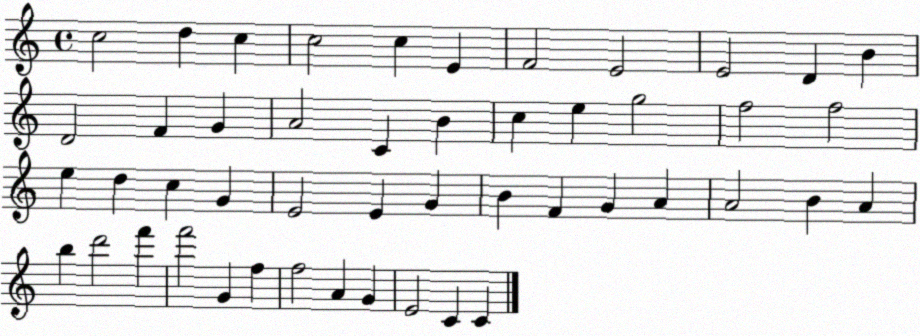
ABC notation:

X:1
T:
M:C
L:1/8
K:C
c4 d2 c2 | c4 c2 E2 | F4 E4 | E4 D2 B2 |
D4 F2 G2 | A4 C2 B2 | c2 e2 g4 | f4 f4 |
e2 d2 c2 G2 | E4 E2 G2 | B2 F2 G2 A2 | A4 B2 A2 |
b2 d'4 f'2 | f'4 G2 f2 | f4 A2 G2 | E4 C2 C2 |]